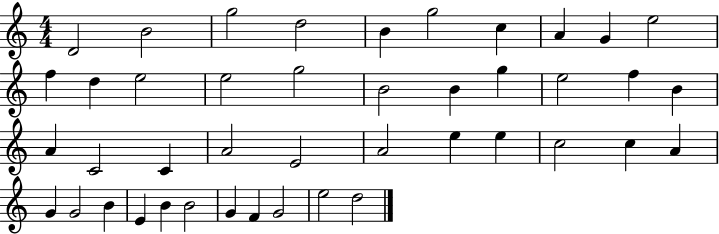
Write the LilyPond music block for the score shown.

{
  \clef treble
  \numericTimeSignature
  \time 4/4
  \key c \major
  d'2 b'2 | g''2 d''2 | b'4 g''2 c''4 | a'4 g'4 e''2 | \break f''4 d''4 e''2 | e''2 g''2 | b'2 b'4 g''4 | e''2 f''4 b'4 | \break a'4 c'2 c'4 | a'2 e'2 | a'2 e''4 e''4 | c''2 c''4 a'4 | \break g'4 g'2 b'4 | e'4 b'4 b'2 | g'4 f'4 g'2 | e''2 d''2 | \break \bar "|."
}